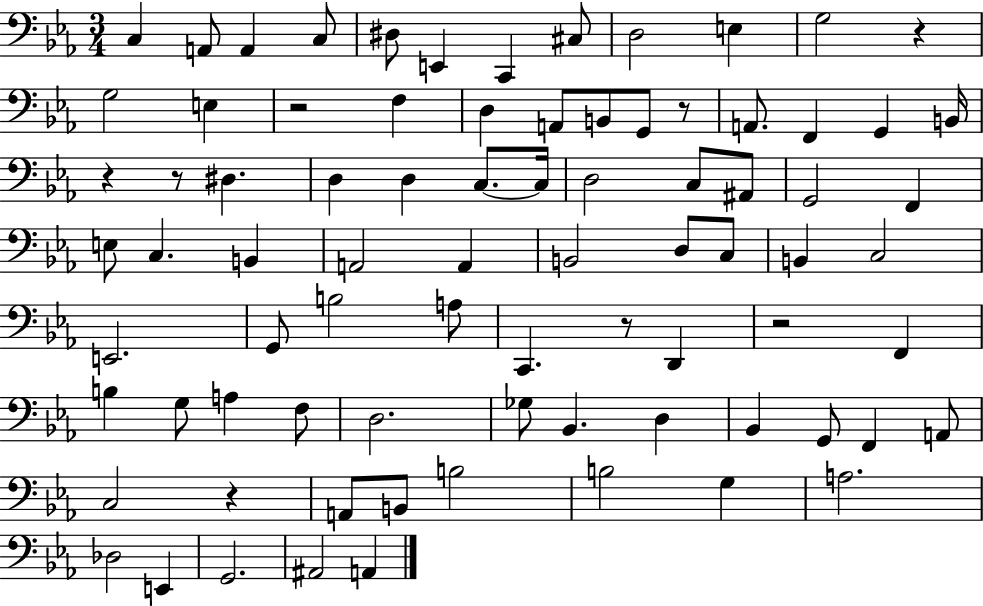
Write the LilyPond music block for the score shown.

{
  \clef bass
  \numericTimeSignature
  \time 3/4
  \key ees \major
  c4 a,8 a,4 c8 | dis8 e,4 c,4 cis8 | d2 e4 | g2 r4 | \break g2 e4 | r2 f4 | d4 a,8 b,8 g,8 r8 | a,8. f,4 g,4 b,16 | \break r4 r8 dis4. | d4 d4 c8.~ c16 | d2 c8 ais,8 | g,2 f,4 | \break e8 c4. b,4 | a,2 a,4 | b,2 d8 c8 | b,4 c2 | \break e,2. | g,8 b2 a8 | c,4. r8 d,4 | r2 f,4 | \break b4 g8 a4 f8 | d2. | ges8 bes,4. d4 | bes,4 g,8 f,4 a,8 | \break c2 r4 | a,8 b,8 b2 | b2 g4 | a2. | \break des2 e,4 | g,2. | ais,2 a,4 | \bar "|."
}